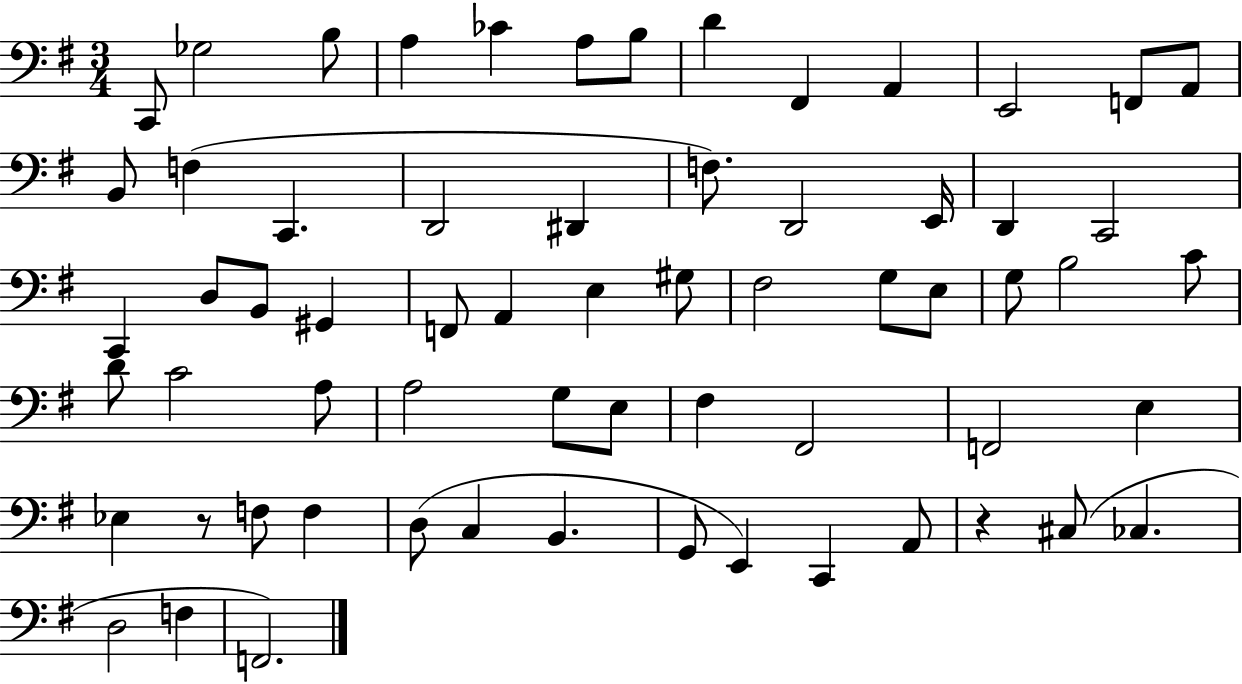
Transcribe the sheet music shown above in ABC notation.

X:1
T:
M:3/4
L:1/8
K:G clef=bass
C,, _G,4 B, | A,2 _C2 A, B, | D2 F,,2 A,,2 | E,,4 =F,, A,, |
B,, (=F,2 C,,3 | D,,4 ^D,,2 | =F,3/2) D,,4 E,,/2 | D,,2 C,,4 |
C,,2 D, B,, ^G,,2 | =F,, A,,2 E,2 ^G, | F,4 G, E, | G, B,4 C |
D C4 A, | A,4 G, E, | F,2 F,,4 | =F,,4 E,2 |
_E,2 z =F, =F,2 | (D, C,2 B,,3 | G,, E,,2) C,,2 A,, | z2 (^C, _C,3 |
D,4 =F,2 | =F,,6) |]